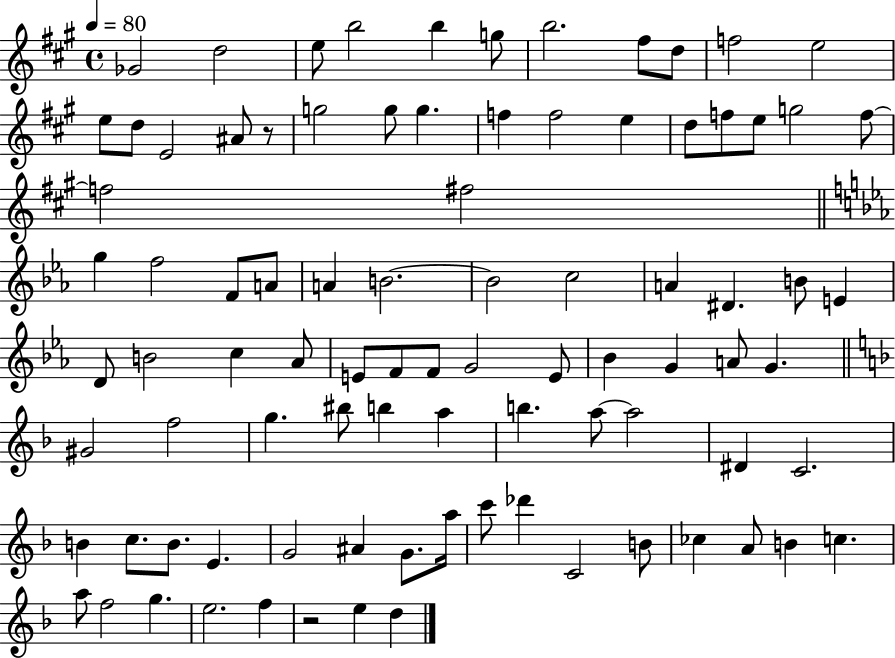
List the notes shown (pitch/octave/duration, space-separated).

Gb4/h D5/h E5/e B5/h B5/q G5/e B5/h. F#5/e D5/e F5/h E5/h E5/e D5/e E4/h A#4/e R/e G5/h G5/e G5/q. F5/q F5/h E5/q D5/e F5/e E5/e G5/h F5/e F5/h F#5/h G5/q F5/h F4/e A4/e A4/q B4/h. B4/h C5/h A4/q D#4/q. B4/e E4/q D4/e B4/h C5/q Ab4/e E4/e F4/e F4/e G4/h E4/e Bb4/q G4/q A4/e G4/q. G#4/h F5/h G5/q. B#5/e B5/q A5/q B5/q. A5/e A5/h D#4/q C4/h. B4/q C5/e. B4/e. E4/q. G4/h A#4/q G4/e. A5/s C6/e Db6/q C4/h B4/e Cb5/q A4/e B4/q C5/q. A5/e F5/h G5/q. E5/h. F5/q R/h E5/q D5/q